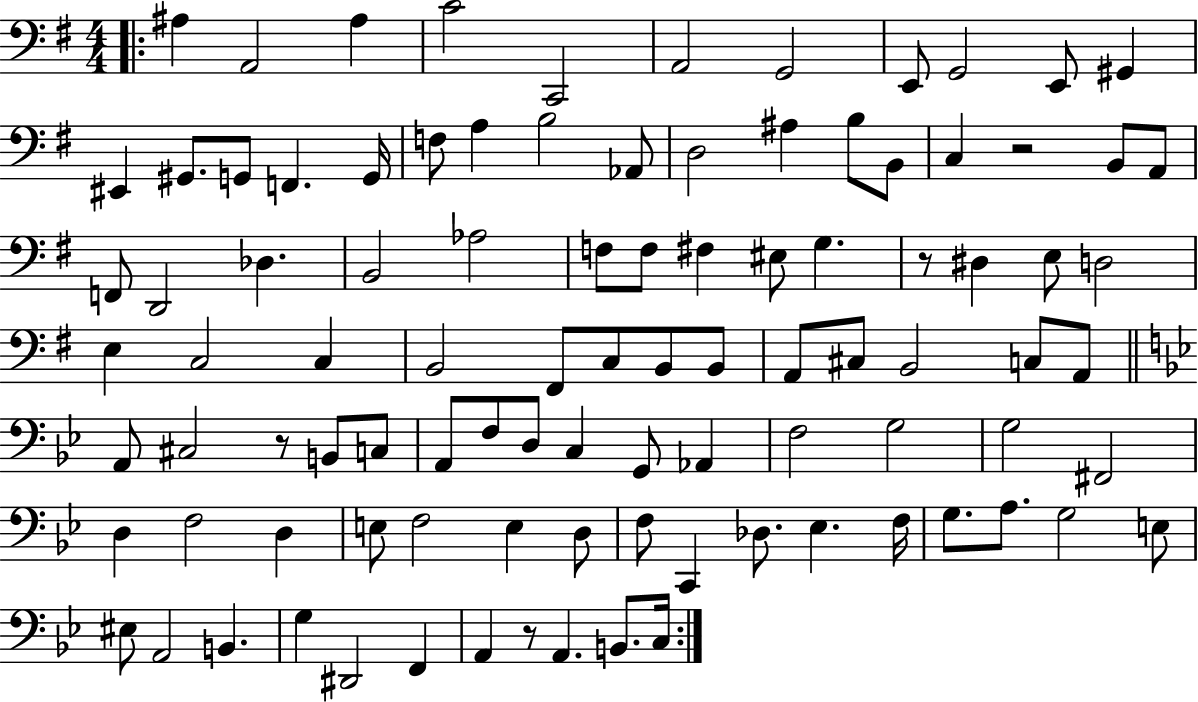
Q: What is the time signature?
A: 4/4